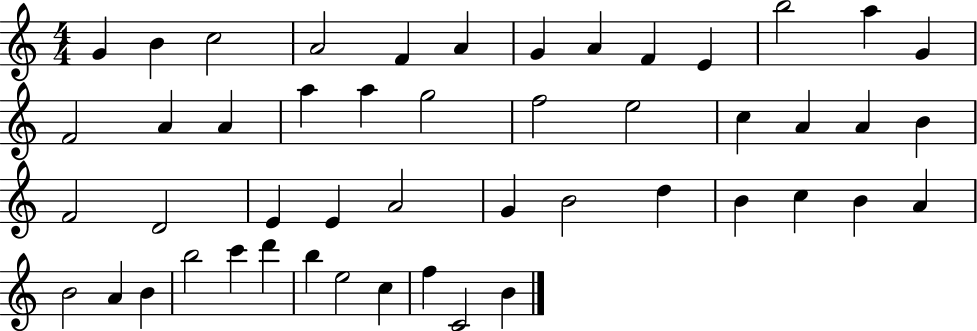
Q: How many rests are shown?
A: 0